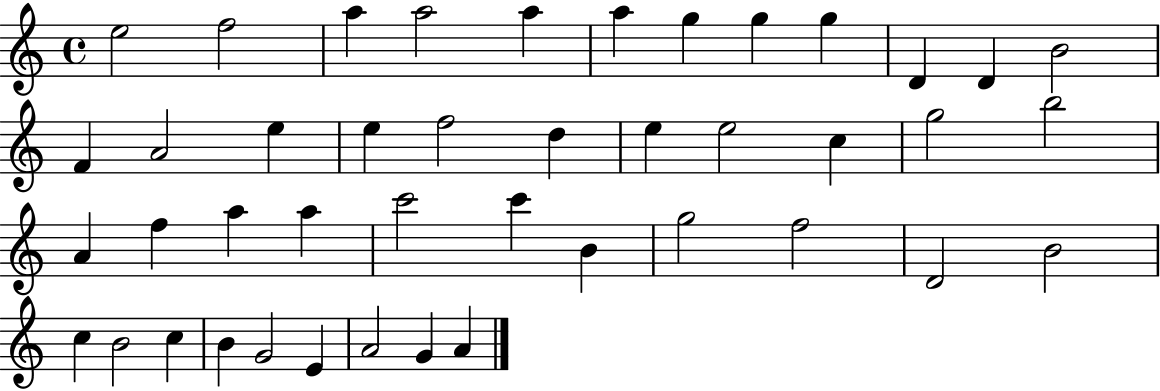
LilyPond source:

{
  \clef treble
  \time 4/4
  \defaultTimeSignature
  \key c \major
  e''2 f''2 | a''4 a''2 a''4 | a''4 g''4 g''4 g''4 | d'4 d'4 b'2 | \break f'4 a'2 e''4 | e''4 f''2 d''4 | e''4 e''2 c''4 | g''2 b''2 | \break a'4 f''4 a''4 a''4 | c'''2 c'''4 b'4 | g''2 f''2 | d'2 b'2 | \break c''4 b'2 c''4 | b'4 g'2 e'4 | a'2 g'4 a'4 | \bar "|."
}